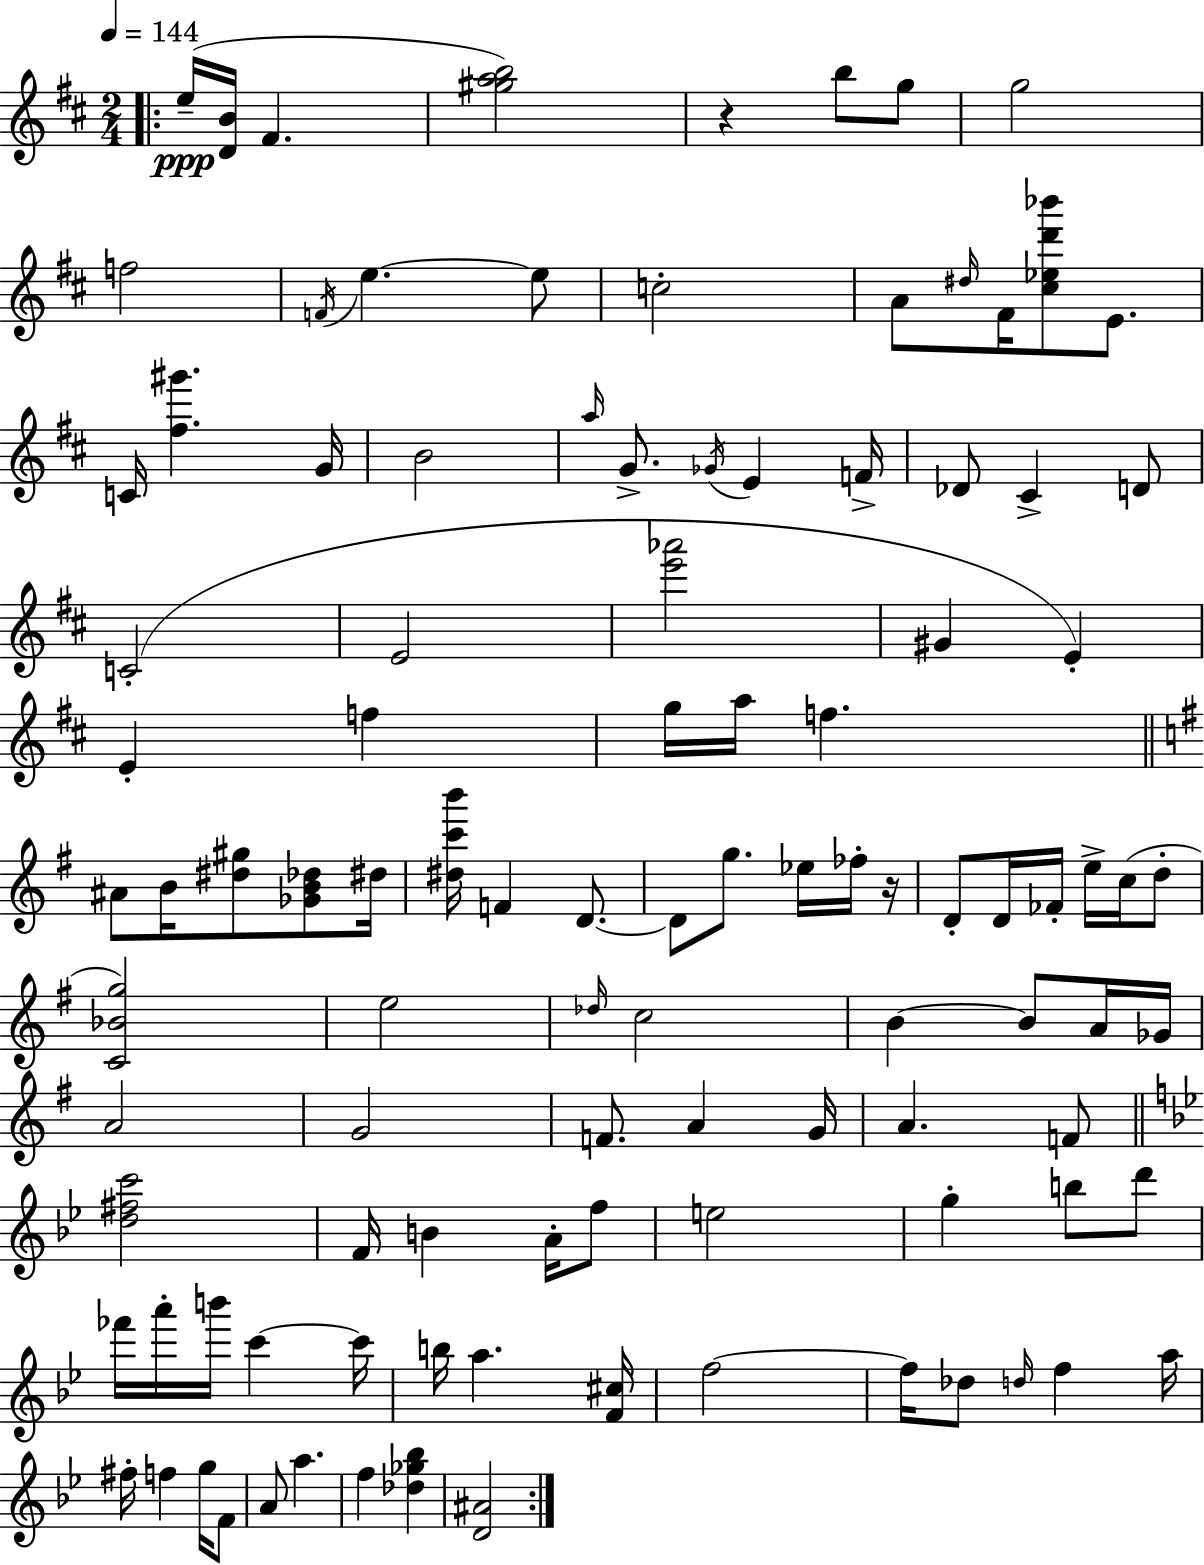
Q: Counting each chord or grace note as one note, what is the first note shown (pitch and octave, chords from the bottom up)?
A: E5